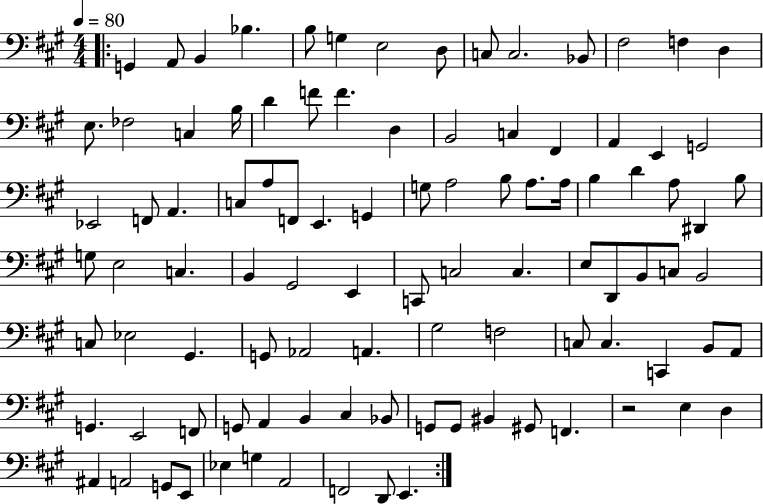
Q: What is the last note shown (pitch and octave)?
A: E2